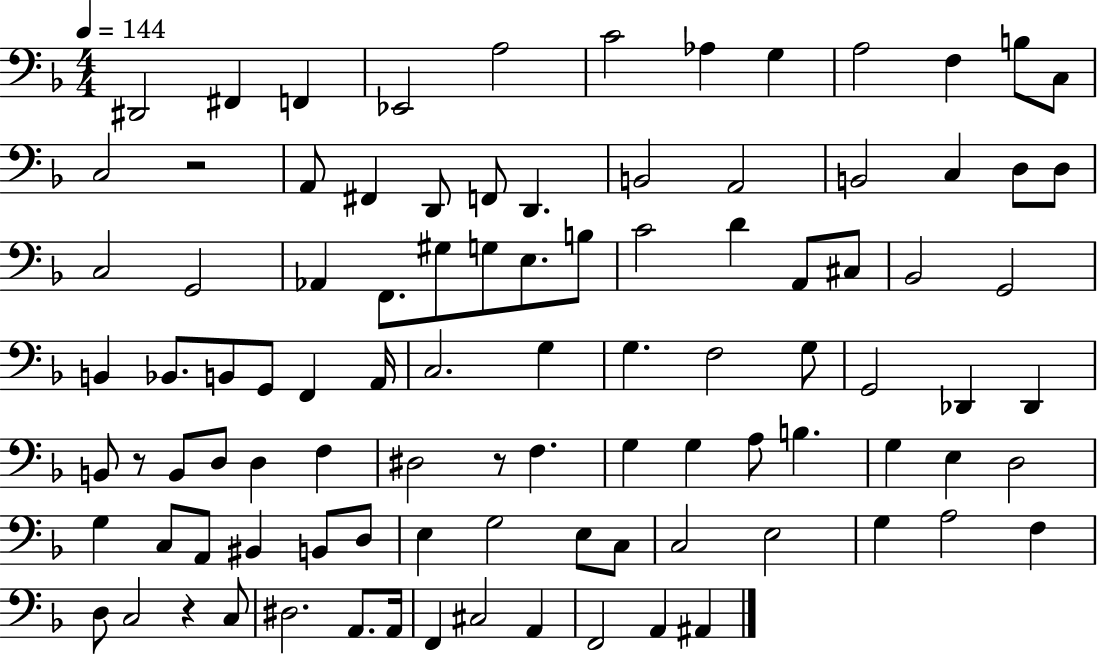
{
  \clef bass
  \numericTimeSignature
  \time 4/4
  \key f \major
  \tempo 4 = 144
  dis,2 fis,4 f,4 | ees,2 a2 | c'2 aes4 g4 | a2 f4 b8 c8 | \break c2 r2 | a,8 fis,4 d,8 f,8 d,4. | b,2 a,2 | b,2 c4 d8 d8 | \break c2 g,2 | aes,4 f,8. gis8 g8 e8. b8 | c'2 d'4 a,8 cis8 | bes,2 g,2 | \break b,4 bes,8. b,8 g,8 f,4 a,16 | c2. g4 | g4. f2 g8 | g,2 des,4 des,4 | \break b,8 r8 b,8 d8 d4 f4 | dis2 r8 f4. | g4 g4 a8 b4. | g4 e4 d2 | \break g4 c8 a,8 bis,4 b,8 d8 | e4 g2 e8 c8 | c2 e2 | g4 a2 f4 | \break d8 c2 r4 c8 | dis2. a,8. a,16 | f,4 cis2 a,4 | f,2 a,4 ais,4 | \break \bar "|."
}